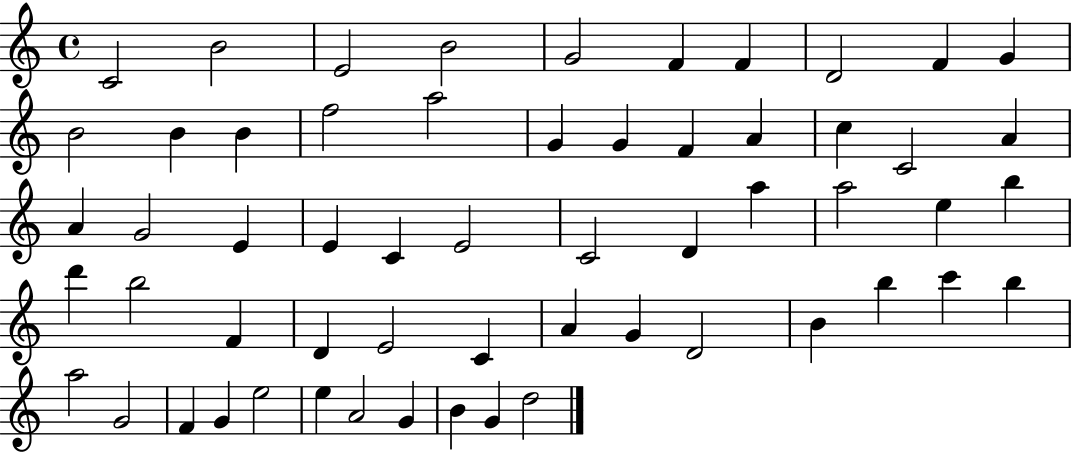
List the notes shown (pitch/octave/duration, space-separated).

C4/h B4/h E4/h B4/h G4/h F4/q F4/q D4/h F4/q G4/q B4/h B4/q B4/q F5/h A5/h G4/q G4/q F4/q A4/q C5/q C4/h A4/q A4/q G4/h E4/q E4/q C4/q E4/h C4/h D4/q A5/q A5/h E5/q B5/q D6/q B5/h F4/q D4/q E4/h C4/q A4/q G4/q D4/h B4/q B5/q C6/q B5/q A5/h G4/h F4/q G4/q E5/h E5/q A4/h G4/q B4/q G4/q D5/h